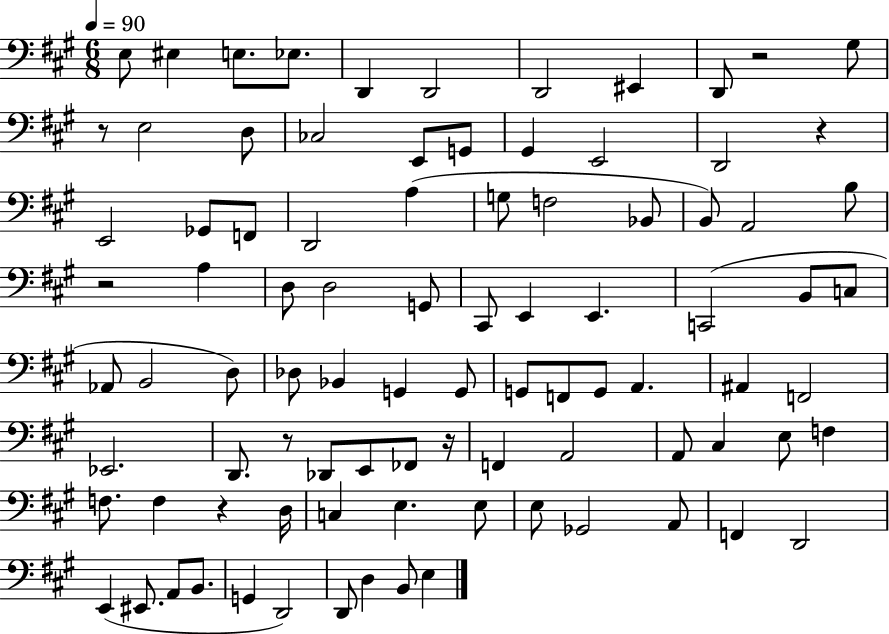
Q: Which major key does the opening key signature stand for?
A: A major